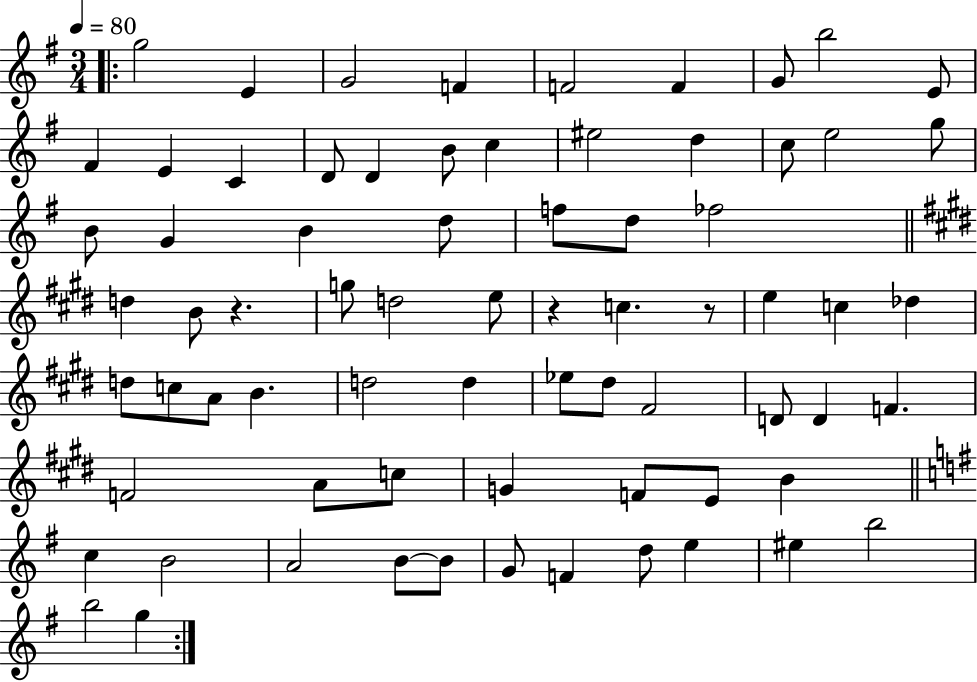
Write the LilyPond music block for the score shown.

{
  \clef treble
  \numericTimeSignature
  \time 3/4
  \key g \major
  \tempo 4 = 80
  \repeat volta 2 { \bar ".|:" g''2 e'4 | g'2 f'4 | f'2 f'4 | g'8 b''2 e'8 | \break fis'4 e'4 c'4 | d'8 d'4 b'8 c''4 | eis''2 d''4 | c''8 e''2 g''8 | \break b'8 g'4 b'4 d''8 | f''8 d''8 fes''2 | \bar "||" \break \key e \major d''4 b'8 r4. | g''8 d''2 e''8 | r4 c''4. r8 | e''4 c''4 des''4 | \break d''8 c''8 a'8 b'4. | d''2 d''4 | ees''8 dis''8 fis'2 | d'8 d'4 f'4. | \break f'2 a'8 c''8 | g'4 f'8 e'8 b'4 | \bar "||" \break \key g \major c''4 b'2 | a'2 b'8~ b'8 | g'8 f'4 d''8 e''4 | eis''4 b''2 | \break b''2 g''4 | }
}